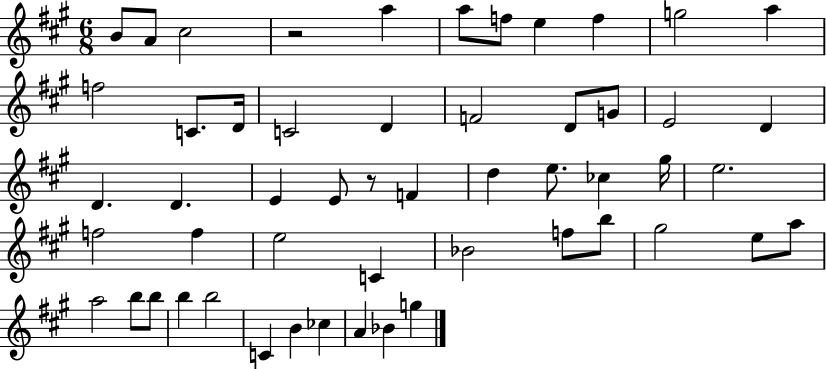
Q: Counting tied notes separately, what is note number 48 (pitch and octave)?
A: Cb5